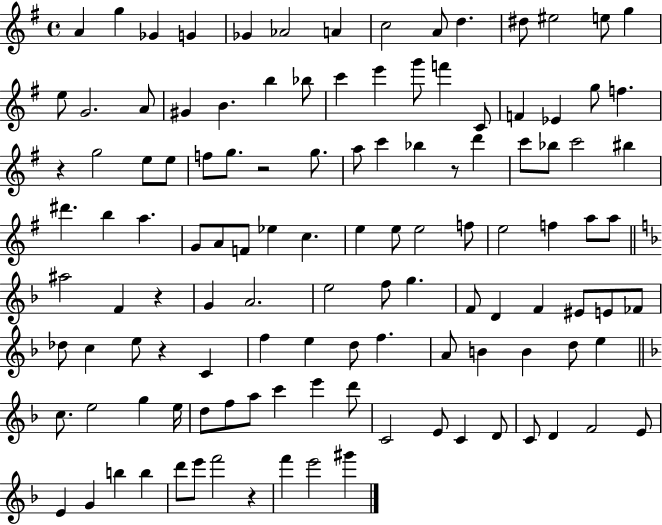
{
  \clef treble
  \time 4/4
  \defaultTimeSignature
  \key g \major
  a'4 g''4 ges'4 g'4 | ges'4 aes'2 a'4 | c''2 a'8 d''4. | dis''8 eis''2 e''8 g''4 | \break e''8 g'2. a'8 | gis'4 b'4. b''4 bes''8 | c'''4 e'''4 g'''8 f'''4 c'8 | f'4 ees'4 g''8 f''4. | \break r4 g''2 e''8 e''8 | f''8 g''8. r2 g''8. | a''8 c'''4 bes''4 r8 d'''4 | c'''8 bes''8 c'''2 bis''4 | \break dis'''4. b''4 a''4. | g'8 a'8 f'8 ees''4 c''4. | e''4 e''8 e''2 f''8 | e''2 f''4 a''8 a''8 | \break \bar "||" \break \key f \major ais''2 f'4 r4 | g'4 a'2. | e''2 f''8 g''4. | f'8 d'4 f'4 eis'8 e'8 fes'8 | \break des''8 c''4 e''8 r4 c'4 | f''4 e''4 d''8 f''4. | a'8 b'4 b'4 d''8 e''4 | \bar "||" \break \key f \major c''8. e''2 g''4 e''16 | d''8 f''8 a''8 c'''4 e'''4 d'''8 | c'2 e'8 c'4 d'8 | c'8 d'4 f'2 e'8 | \break e'4 g'4 b''4 b''4 | d'''8 e'''8 f'''2 r4 | f'''4 e'''2 gis'''4 | \bar "|."
}